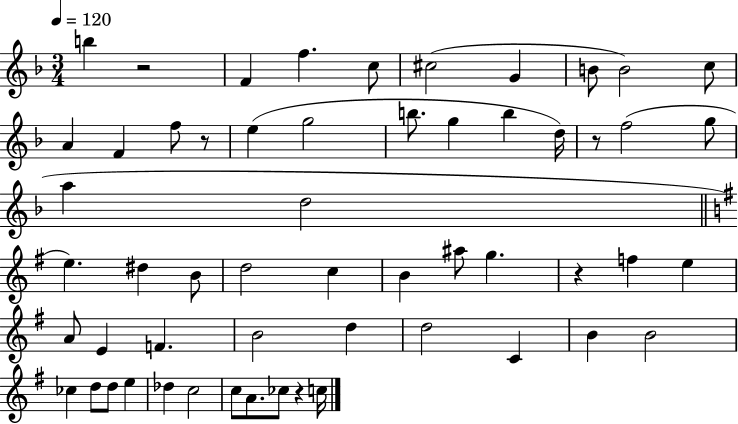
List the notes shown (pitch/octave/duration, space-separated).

B5/q R/h F4/q F5/q. C5/e C#5/h G4/q B4/e B4/h C5/e A4/q F4/q F5/e R/e E5/q G5/h B5/e. G5/q B5/q D5/s R/e F5/h G5/e A5/q D5/h E5/q. D#5/q B4/e D5/h C5/q B4/q A#5/e G5/q. R/q F5/q E5/q A4/e E4/q F4/q. B4/h D5/q D5/h C4/q B4/q B4/h Cb5/q D5/e D5/e E5/q Db5/q C5/h C5/e A4/e. Cb5/e R/q C5/s